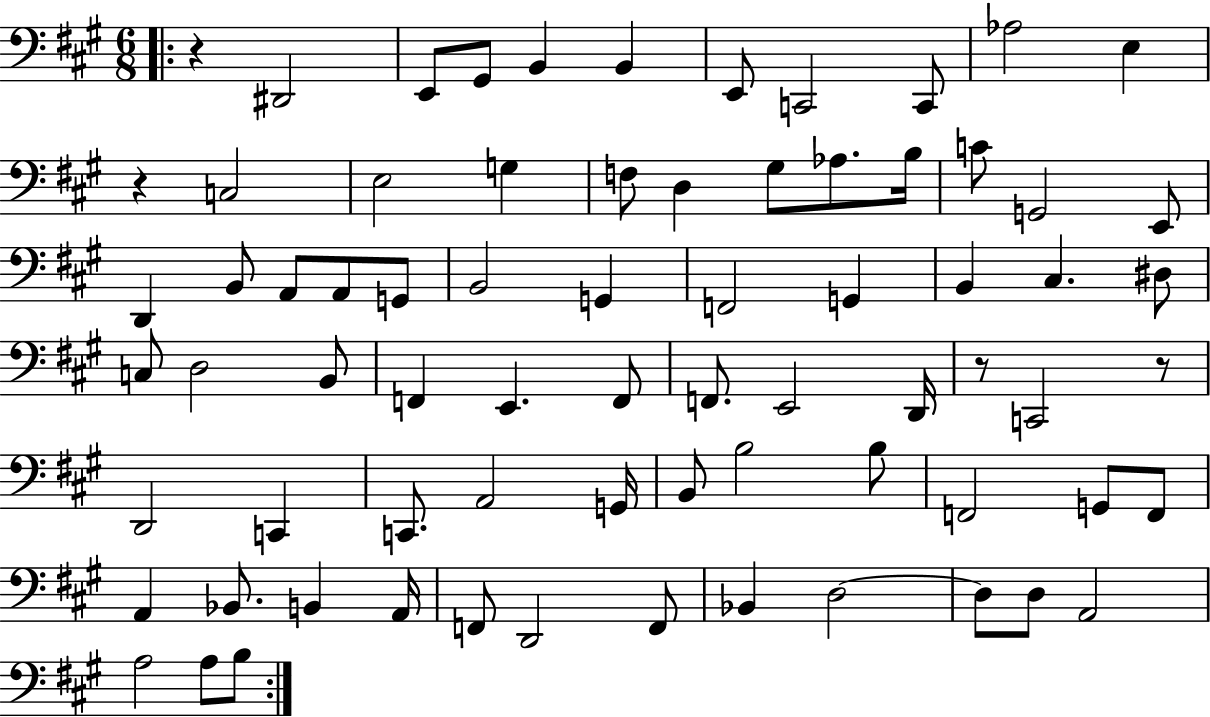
R/q D#2/h E2/e G#2/e B2/q B2/q E2/e C2/h C2/e Ab3/h E3/q R/q C3/h E3/h G3/q F3/e D3/q G#3/e Ab3/e. B3/s C4/e G2/h E2/e D2/q B2/e A2/e A2/e G2/e B2/h G2/q F2/h G2/q B2/q C#3/q. D#3/e C3/e D3/h B2/e F2/q E2/q. F2/e F2/e. E2/h D2/s R/e C2/h R/e D2/h C2/q C2/e. A2/h G2/s B2/e B3/h B3/e F2/h G2/e F2/e A2/q Bb2/e. B2/q A2/s F2/e D2/h F2/e Bb2/q D3/h D3/e D3/e A2/h A3/h A3/e B3/e